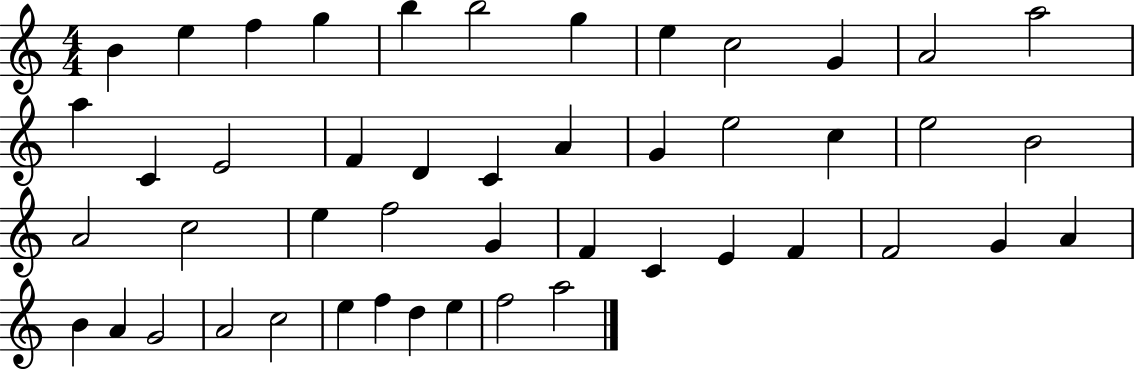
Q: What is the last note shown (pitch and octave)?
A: A5